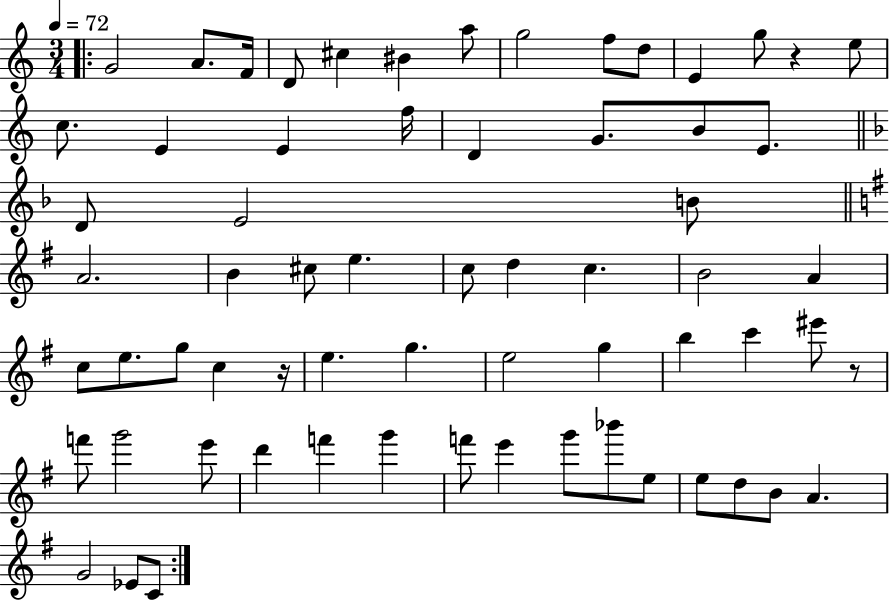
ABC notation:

X:1
T:
M:3/4
L:1/8
Q:1/4=72
K:C
|: G4 A3/2 F/2 | D ^c2 ^B2 a | g4 f d | E2 g z2 e |
c3/2 E2 E2 f/2 | D2 G3/2 B E3/2 ||
K:F
D E4 =B ||
K:G
A6 | B2 ^c e3 | c d2 c3 | B4 A2 |
c e3/2 g c2 z/2 | e3 g3 | e4 g2 | b2 c'2 ^e' z |
=f' g'4 e' | d'2 =f'2 g'2 | =f' e'2 g' _b' e | e d B A3 |
G4 _E C :|